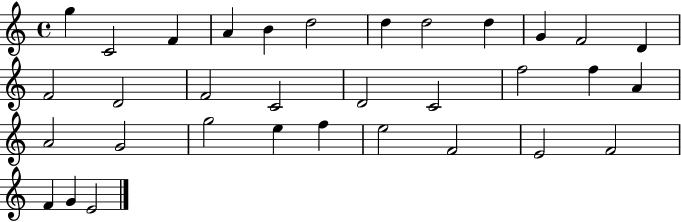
{
  \clef treble
  \time 4/4
  \defaultTimeSignature
  \key c \major
  g''4 c'2 f'4 | a'4 b'4 d''2 | d''4 d''2 d''4 | g'4 f'2 d'4 | \break f'2 d'2 | f'2 c'2 | d'2 c'2 | f''2 f''4 a'4 | \break a'2 g'2 | g''2 e''4 f''4 | e''2 f'2 | e'2 f'2 | \break f'4 g'4 e'2 | \bar "|."
}